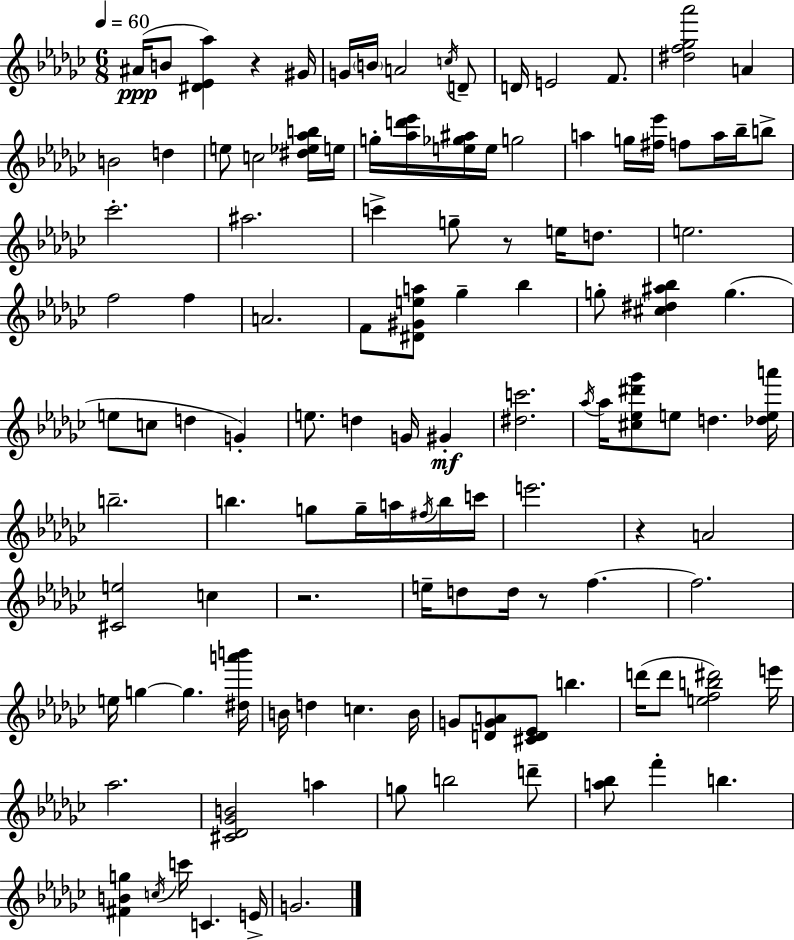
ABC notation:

X:1
T:
M:6/8
L:1/8
Q:1/4=60
K:Ebm
(!ppp!^A/2 =B [^DE_a]2) z2 ^G/2 | =G/2 =B/2 =A4 {/=c/2} !tenuto!=D | =D/2 =E4 F3/2 | [^dfga']4 =A2 |
=B4 =d2 | =e =c4 [^d_ea=b]/2 =e/2 | .=g/2 [a=d'e']/2 [=e_g^a]/2 =e/2 =g4 | =a2 =g/2 [^fe']/2 =f =a/2 !tenuto!b/2 !accent!=b |
.c'6 | ^a6 | !accent!=c'2 !tenuto!=g z =e/2 =d3/2 | =e6 |
f4 f2 | =A6 | F [^D^G=e=a] !tenuto!_g2 b2 | .=g [^c^d^ab]2 (=g3 |
=e =c =d2 .=G2) | =e3/2 =d2 =G/2 !mf!.^G2 | [^d=c']6 | {/a/2} a/2 [^ce^d'g'] =e =d3 [_d=e=a']/2 |
!tenuto!=b6 | =b3 =g !tenuto!=g/2 =a/2 {/^f/2} =b/2 =c'/2 | =e'6 | z2 =A4 |
[^C=e]4 =c2 | z6 | !tenuto!=e/2 =d =d/2 z f3- | f6 |
=e/2 =g2- =g3 [^d=a'=b']/2 | =B/2 =d2 =c3 =B/2 | =G [=D=G=A] [^C=DE] =b3 | (=d'/2 =d' [=ef=b^d']4) =e'/2 |
a6 | [^CDG=B]4 =a2 | =g =b4 !tenuto!=d' | [=ab] .f'2 =b3 |
[^F=B=g]2 {/=c/2} =c'/2 =C3 !accent!=E/2 | =G6 |]